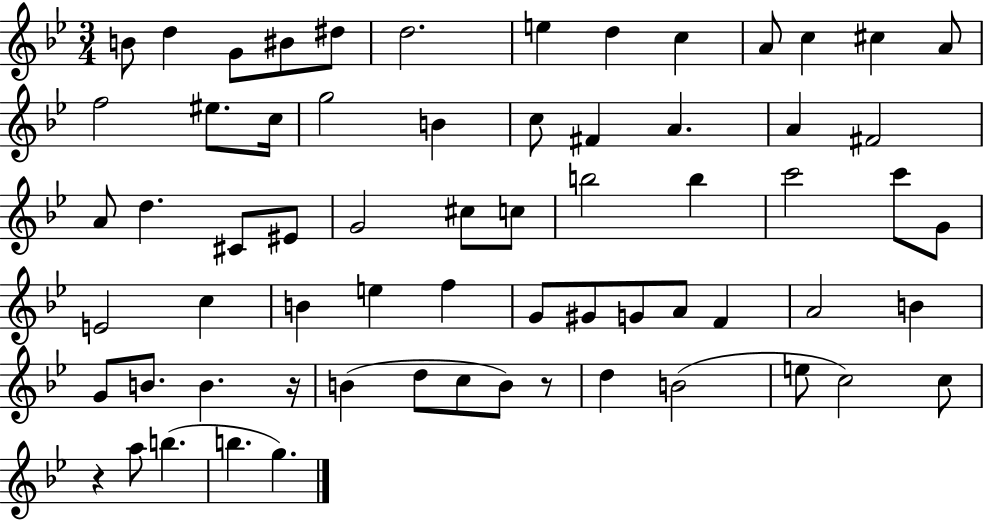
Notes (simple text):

B4/e D5/q G4/e B#4/e D#5/e D5/h. E5/q D5/q C5/q A4/e C5/q C#5/q A4/e F5/h E#5/e. C5/s G5/h B4/q C5/e F#4/q A4/q. A4/q F#4/h A4/e D5/q. C#4/e E#4/e G4/h C#5/e C5/e B5/h B5/q C6/h C6/e G4/e E4/h C5/q B4/q E5/q F5/q G4/e G#4/e G4/e A4/e F4/q A4/h B4/q G4/e B4/e. B4/q. R/s B4/q D5/e C5/e B4/e R/e D5/q B4/h E5/e C5/h C5/e R/q A5/e B5/q. B5/q. G5/q.